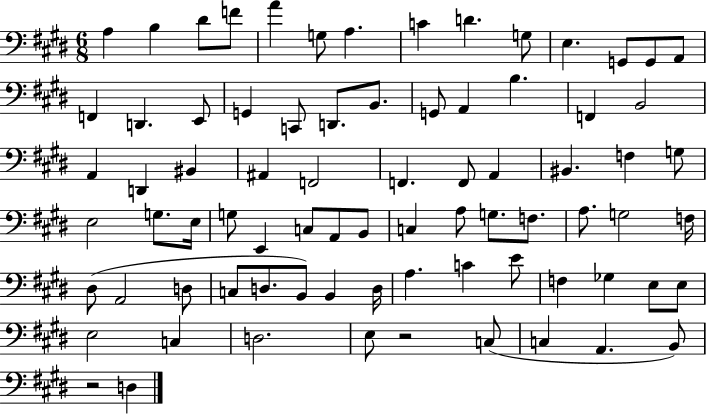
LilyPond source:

{
  \clef bass
  \numericTimeSignature
  \time 6/8
  \key e \major
  a4 b4 dis'8 f'8 | a'4 g8 a4. | c'4 d'4. g8 | e4. g,8 g,8 a,8 | \break f,4 d,4. e,8 | g,4 c,8 d,8. b,8. | g,8 a,4 b4. | f,4 b,2 | \break a,4 d,4 bis,4 | ais,4 f,2 | f,4. f,8 a,4 | bis,4. f4 g8 | \break e2 g8. e16 | g8 e,4 c8 a,8 b,8 | c4 a8 g8. f8. | a8. g2 f16 | \break dis8( a,2 d8 | c8 d8. b,8) b,4 d16 | a4. c'4 e'8 | f4 ges4 e8 e8 | \break e2 c4 | d2. | e8 r2 c8( | c4 a,4. b,8) | \break r2 d4 | \bar "|."
}